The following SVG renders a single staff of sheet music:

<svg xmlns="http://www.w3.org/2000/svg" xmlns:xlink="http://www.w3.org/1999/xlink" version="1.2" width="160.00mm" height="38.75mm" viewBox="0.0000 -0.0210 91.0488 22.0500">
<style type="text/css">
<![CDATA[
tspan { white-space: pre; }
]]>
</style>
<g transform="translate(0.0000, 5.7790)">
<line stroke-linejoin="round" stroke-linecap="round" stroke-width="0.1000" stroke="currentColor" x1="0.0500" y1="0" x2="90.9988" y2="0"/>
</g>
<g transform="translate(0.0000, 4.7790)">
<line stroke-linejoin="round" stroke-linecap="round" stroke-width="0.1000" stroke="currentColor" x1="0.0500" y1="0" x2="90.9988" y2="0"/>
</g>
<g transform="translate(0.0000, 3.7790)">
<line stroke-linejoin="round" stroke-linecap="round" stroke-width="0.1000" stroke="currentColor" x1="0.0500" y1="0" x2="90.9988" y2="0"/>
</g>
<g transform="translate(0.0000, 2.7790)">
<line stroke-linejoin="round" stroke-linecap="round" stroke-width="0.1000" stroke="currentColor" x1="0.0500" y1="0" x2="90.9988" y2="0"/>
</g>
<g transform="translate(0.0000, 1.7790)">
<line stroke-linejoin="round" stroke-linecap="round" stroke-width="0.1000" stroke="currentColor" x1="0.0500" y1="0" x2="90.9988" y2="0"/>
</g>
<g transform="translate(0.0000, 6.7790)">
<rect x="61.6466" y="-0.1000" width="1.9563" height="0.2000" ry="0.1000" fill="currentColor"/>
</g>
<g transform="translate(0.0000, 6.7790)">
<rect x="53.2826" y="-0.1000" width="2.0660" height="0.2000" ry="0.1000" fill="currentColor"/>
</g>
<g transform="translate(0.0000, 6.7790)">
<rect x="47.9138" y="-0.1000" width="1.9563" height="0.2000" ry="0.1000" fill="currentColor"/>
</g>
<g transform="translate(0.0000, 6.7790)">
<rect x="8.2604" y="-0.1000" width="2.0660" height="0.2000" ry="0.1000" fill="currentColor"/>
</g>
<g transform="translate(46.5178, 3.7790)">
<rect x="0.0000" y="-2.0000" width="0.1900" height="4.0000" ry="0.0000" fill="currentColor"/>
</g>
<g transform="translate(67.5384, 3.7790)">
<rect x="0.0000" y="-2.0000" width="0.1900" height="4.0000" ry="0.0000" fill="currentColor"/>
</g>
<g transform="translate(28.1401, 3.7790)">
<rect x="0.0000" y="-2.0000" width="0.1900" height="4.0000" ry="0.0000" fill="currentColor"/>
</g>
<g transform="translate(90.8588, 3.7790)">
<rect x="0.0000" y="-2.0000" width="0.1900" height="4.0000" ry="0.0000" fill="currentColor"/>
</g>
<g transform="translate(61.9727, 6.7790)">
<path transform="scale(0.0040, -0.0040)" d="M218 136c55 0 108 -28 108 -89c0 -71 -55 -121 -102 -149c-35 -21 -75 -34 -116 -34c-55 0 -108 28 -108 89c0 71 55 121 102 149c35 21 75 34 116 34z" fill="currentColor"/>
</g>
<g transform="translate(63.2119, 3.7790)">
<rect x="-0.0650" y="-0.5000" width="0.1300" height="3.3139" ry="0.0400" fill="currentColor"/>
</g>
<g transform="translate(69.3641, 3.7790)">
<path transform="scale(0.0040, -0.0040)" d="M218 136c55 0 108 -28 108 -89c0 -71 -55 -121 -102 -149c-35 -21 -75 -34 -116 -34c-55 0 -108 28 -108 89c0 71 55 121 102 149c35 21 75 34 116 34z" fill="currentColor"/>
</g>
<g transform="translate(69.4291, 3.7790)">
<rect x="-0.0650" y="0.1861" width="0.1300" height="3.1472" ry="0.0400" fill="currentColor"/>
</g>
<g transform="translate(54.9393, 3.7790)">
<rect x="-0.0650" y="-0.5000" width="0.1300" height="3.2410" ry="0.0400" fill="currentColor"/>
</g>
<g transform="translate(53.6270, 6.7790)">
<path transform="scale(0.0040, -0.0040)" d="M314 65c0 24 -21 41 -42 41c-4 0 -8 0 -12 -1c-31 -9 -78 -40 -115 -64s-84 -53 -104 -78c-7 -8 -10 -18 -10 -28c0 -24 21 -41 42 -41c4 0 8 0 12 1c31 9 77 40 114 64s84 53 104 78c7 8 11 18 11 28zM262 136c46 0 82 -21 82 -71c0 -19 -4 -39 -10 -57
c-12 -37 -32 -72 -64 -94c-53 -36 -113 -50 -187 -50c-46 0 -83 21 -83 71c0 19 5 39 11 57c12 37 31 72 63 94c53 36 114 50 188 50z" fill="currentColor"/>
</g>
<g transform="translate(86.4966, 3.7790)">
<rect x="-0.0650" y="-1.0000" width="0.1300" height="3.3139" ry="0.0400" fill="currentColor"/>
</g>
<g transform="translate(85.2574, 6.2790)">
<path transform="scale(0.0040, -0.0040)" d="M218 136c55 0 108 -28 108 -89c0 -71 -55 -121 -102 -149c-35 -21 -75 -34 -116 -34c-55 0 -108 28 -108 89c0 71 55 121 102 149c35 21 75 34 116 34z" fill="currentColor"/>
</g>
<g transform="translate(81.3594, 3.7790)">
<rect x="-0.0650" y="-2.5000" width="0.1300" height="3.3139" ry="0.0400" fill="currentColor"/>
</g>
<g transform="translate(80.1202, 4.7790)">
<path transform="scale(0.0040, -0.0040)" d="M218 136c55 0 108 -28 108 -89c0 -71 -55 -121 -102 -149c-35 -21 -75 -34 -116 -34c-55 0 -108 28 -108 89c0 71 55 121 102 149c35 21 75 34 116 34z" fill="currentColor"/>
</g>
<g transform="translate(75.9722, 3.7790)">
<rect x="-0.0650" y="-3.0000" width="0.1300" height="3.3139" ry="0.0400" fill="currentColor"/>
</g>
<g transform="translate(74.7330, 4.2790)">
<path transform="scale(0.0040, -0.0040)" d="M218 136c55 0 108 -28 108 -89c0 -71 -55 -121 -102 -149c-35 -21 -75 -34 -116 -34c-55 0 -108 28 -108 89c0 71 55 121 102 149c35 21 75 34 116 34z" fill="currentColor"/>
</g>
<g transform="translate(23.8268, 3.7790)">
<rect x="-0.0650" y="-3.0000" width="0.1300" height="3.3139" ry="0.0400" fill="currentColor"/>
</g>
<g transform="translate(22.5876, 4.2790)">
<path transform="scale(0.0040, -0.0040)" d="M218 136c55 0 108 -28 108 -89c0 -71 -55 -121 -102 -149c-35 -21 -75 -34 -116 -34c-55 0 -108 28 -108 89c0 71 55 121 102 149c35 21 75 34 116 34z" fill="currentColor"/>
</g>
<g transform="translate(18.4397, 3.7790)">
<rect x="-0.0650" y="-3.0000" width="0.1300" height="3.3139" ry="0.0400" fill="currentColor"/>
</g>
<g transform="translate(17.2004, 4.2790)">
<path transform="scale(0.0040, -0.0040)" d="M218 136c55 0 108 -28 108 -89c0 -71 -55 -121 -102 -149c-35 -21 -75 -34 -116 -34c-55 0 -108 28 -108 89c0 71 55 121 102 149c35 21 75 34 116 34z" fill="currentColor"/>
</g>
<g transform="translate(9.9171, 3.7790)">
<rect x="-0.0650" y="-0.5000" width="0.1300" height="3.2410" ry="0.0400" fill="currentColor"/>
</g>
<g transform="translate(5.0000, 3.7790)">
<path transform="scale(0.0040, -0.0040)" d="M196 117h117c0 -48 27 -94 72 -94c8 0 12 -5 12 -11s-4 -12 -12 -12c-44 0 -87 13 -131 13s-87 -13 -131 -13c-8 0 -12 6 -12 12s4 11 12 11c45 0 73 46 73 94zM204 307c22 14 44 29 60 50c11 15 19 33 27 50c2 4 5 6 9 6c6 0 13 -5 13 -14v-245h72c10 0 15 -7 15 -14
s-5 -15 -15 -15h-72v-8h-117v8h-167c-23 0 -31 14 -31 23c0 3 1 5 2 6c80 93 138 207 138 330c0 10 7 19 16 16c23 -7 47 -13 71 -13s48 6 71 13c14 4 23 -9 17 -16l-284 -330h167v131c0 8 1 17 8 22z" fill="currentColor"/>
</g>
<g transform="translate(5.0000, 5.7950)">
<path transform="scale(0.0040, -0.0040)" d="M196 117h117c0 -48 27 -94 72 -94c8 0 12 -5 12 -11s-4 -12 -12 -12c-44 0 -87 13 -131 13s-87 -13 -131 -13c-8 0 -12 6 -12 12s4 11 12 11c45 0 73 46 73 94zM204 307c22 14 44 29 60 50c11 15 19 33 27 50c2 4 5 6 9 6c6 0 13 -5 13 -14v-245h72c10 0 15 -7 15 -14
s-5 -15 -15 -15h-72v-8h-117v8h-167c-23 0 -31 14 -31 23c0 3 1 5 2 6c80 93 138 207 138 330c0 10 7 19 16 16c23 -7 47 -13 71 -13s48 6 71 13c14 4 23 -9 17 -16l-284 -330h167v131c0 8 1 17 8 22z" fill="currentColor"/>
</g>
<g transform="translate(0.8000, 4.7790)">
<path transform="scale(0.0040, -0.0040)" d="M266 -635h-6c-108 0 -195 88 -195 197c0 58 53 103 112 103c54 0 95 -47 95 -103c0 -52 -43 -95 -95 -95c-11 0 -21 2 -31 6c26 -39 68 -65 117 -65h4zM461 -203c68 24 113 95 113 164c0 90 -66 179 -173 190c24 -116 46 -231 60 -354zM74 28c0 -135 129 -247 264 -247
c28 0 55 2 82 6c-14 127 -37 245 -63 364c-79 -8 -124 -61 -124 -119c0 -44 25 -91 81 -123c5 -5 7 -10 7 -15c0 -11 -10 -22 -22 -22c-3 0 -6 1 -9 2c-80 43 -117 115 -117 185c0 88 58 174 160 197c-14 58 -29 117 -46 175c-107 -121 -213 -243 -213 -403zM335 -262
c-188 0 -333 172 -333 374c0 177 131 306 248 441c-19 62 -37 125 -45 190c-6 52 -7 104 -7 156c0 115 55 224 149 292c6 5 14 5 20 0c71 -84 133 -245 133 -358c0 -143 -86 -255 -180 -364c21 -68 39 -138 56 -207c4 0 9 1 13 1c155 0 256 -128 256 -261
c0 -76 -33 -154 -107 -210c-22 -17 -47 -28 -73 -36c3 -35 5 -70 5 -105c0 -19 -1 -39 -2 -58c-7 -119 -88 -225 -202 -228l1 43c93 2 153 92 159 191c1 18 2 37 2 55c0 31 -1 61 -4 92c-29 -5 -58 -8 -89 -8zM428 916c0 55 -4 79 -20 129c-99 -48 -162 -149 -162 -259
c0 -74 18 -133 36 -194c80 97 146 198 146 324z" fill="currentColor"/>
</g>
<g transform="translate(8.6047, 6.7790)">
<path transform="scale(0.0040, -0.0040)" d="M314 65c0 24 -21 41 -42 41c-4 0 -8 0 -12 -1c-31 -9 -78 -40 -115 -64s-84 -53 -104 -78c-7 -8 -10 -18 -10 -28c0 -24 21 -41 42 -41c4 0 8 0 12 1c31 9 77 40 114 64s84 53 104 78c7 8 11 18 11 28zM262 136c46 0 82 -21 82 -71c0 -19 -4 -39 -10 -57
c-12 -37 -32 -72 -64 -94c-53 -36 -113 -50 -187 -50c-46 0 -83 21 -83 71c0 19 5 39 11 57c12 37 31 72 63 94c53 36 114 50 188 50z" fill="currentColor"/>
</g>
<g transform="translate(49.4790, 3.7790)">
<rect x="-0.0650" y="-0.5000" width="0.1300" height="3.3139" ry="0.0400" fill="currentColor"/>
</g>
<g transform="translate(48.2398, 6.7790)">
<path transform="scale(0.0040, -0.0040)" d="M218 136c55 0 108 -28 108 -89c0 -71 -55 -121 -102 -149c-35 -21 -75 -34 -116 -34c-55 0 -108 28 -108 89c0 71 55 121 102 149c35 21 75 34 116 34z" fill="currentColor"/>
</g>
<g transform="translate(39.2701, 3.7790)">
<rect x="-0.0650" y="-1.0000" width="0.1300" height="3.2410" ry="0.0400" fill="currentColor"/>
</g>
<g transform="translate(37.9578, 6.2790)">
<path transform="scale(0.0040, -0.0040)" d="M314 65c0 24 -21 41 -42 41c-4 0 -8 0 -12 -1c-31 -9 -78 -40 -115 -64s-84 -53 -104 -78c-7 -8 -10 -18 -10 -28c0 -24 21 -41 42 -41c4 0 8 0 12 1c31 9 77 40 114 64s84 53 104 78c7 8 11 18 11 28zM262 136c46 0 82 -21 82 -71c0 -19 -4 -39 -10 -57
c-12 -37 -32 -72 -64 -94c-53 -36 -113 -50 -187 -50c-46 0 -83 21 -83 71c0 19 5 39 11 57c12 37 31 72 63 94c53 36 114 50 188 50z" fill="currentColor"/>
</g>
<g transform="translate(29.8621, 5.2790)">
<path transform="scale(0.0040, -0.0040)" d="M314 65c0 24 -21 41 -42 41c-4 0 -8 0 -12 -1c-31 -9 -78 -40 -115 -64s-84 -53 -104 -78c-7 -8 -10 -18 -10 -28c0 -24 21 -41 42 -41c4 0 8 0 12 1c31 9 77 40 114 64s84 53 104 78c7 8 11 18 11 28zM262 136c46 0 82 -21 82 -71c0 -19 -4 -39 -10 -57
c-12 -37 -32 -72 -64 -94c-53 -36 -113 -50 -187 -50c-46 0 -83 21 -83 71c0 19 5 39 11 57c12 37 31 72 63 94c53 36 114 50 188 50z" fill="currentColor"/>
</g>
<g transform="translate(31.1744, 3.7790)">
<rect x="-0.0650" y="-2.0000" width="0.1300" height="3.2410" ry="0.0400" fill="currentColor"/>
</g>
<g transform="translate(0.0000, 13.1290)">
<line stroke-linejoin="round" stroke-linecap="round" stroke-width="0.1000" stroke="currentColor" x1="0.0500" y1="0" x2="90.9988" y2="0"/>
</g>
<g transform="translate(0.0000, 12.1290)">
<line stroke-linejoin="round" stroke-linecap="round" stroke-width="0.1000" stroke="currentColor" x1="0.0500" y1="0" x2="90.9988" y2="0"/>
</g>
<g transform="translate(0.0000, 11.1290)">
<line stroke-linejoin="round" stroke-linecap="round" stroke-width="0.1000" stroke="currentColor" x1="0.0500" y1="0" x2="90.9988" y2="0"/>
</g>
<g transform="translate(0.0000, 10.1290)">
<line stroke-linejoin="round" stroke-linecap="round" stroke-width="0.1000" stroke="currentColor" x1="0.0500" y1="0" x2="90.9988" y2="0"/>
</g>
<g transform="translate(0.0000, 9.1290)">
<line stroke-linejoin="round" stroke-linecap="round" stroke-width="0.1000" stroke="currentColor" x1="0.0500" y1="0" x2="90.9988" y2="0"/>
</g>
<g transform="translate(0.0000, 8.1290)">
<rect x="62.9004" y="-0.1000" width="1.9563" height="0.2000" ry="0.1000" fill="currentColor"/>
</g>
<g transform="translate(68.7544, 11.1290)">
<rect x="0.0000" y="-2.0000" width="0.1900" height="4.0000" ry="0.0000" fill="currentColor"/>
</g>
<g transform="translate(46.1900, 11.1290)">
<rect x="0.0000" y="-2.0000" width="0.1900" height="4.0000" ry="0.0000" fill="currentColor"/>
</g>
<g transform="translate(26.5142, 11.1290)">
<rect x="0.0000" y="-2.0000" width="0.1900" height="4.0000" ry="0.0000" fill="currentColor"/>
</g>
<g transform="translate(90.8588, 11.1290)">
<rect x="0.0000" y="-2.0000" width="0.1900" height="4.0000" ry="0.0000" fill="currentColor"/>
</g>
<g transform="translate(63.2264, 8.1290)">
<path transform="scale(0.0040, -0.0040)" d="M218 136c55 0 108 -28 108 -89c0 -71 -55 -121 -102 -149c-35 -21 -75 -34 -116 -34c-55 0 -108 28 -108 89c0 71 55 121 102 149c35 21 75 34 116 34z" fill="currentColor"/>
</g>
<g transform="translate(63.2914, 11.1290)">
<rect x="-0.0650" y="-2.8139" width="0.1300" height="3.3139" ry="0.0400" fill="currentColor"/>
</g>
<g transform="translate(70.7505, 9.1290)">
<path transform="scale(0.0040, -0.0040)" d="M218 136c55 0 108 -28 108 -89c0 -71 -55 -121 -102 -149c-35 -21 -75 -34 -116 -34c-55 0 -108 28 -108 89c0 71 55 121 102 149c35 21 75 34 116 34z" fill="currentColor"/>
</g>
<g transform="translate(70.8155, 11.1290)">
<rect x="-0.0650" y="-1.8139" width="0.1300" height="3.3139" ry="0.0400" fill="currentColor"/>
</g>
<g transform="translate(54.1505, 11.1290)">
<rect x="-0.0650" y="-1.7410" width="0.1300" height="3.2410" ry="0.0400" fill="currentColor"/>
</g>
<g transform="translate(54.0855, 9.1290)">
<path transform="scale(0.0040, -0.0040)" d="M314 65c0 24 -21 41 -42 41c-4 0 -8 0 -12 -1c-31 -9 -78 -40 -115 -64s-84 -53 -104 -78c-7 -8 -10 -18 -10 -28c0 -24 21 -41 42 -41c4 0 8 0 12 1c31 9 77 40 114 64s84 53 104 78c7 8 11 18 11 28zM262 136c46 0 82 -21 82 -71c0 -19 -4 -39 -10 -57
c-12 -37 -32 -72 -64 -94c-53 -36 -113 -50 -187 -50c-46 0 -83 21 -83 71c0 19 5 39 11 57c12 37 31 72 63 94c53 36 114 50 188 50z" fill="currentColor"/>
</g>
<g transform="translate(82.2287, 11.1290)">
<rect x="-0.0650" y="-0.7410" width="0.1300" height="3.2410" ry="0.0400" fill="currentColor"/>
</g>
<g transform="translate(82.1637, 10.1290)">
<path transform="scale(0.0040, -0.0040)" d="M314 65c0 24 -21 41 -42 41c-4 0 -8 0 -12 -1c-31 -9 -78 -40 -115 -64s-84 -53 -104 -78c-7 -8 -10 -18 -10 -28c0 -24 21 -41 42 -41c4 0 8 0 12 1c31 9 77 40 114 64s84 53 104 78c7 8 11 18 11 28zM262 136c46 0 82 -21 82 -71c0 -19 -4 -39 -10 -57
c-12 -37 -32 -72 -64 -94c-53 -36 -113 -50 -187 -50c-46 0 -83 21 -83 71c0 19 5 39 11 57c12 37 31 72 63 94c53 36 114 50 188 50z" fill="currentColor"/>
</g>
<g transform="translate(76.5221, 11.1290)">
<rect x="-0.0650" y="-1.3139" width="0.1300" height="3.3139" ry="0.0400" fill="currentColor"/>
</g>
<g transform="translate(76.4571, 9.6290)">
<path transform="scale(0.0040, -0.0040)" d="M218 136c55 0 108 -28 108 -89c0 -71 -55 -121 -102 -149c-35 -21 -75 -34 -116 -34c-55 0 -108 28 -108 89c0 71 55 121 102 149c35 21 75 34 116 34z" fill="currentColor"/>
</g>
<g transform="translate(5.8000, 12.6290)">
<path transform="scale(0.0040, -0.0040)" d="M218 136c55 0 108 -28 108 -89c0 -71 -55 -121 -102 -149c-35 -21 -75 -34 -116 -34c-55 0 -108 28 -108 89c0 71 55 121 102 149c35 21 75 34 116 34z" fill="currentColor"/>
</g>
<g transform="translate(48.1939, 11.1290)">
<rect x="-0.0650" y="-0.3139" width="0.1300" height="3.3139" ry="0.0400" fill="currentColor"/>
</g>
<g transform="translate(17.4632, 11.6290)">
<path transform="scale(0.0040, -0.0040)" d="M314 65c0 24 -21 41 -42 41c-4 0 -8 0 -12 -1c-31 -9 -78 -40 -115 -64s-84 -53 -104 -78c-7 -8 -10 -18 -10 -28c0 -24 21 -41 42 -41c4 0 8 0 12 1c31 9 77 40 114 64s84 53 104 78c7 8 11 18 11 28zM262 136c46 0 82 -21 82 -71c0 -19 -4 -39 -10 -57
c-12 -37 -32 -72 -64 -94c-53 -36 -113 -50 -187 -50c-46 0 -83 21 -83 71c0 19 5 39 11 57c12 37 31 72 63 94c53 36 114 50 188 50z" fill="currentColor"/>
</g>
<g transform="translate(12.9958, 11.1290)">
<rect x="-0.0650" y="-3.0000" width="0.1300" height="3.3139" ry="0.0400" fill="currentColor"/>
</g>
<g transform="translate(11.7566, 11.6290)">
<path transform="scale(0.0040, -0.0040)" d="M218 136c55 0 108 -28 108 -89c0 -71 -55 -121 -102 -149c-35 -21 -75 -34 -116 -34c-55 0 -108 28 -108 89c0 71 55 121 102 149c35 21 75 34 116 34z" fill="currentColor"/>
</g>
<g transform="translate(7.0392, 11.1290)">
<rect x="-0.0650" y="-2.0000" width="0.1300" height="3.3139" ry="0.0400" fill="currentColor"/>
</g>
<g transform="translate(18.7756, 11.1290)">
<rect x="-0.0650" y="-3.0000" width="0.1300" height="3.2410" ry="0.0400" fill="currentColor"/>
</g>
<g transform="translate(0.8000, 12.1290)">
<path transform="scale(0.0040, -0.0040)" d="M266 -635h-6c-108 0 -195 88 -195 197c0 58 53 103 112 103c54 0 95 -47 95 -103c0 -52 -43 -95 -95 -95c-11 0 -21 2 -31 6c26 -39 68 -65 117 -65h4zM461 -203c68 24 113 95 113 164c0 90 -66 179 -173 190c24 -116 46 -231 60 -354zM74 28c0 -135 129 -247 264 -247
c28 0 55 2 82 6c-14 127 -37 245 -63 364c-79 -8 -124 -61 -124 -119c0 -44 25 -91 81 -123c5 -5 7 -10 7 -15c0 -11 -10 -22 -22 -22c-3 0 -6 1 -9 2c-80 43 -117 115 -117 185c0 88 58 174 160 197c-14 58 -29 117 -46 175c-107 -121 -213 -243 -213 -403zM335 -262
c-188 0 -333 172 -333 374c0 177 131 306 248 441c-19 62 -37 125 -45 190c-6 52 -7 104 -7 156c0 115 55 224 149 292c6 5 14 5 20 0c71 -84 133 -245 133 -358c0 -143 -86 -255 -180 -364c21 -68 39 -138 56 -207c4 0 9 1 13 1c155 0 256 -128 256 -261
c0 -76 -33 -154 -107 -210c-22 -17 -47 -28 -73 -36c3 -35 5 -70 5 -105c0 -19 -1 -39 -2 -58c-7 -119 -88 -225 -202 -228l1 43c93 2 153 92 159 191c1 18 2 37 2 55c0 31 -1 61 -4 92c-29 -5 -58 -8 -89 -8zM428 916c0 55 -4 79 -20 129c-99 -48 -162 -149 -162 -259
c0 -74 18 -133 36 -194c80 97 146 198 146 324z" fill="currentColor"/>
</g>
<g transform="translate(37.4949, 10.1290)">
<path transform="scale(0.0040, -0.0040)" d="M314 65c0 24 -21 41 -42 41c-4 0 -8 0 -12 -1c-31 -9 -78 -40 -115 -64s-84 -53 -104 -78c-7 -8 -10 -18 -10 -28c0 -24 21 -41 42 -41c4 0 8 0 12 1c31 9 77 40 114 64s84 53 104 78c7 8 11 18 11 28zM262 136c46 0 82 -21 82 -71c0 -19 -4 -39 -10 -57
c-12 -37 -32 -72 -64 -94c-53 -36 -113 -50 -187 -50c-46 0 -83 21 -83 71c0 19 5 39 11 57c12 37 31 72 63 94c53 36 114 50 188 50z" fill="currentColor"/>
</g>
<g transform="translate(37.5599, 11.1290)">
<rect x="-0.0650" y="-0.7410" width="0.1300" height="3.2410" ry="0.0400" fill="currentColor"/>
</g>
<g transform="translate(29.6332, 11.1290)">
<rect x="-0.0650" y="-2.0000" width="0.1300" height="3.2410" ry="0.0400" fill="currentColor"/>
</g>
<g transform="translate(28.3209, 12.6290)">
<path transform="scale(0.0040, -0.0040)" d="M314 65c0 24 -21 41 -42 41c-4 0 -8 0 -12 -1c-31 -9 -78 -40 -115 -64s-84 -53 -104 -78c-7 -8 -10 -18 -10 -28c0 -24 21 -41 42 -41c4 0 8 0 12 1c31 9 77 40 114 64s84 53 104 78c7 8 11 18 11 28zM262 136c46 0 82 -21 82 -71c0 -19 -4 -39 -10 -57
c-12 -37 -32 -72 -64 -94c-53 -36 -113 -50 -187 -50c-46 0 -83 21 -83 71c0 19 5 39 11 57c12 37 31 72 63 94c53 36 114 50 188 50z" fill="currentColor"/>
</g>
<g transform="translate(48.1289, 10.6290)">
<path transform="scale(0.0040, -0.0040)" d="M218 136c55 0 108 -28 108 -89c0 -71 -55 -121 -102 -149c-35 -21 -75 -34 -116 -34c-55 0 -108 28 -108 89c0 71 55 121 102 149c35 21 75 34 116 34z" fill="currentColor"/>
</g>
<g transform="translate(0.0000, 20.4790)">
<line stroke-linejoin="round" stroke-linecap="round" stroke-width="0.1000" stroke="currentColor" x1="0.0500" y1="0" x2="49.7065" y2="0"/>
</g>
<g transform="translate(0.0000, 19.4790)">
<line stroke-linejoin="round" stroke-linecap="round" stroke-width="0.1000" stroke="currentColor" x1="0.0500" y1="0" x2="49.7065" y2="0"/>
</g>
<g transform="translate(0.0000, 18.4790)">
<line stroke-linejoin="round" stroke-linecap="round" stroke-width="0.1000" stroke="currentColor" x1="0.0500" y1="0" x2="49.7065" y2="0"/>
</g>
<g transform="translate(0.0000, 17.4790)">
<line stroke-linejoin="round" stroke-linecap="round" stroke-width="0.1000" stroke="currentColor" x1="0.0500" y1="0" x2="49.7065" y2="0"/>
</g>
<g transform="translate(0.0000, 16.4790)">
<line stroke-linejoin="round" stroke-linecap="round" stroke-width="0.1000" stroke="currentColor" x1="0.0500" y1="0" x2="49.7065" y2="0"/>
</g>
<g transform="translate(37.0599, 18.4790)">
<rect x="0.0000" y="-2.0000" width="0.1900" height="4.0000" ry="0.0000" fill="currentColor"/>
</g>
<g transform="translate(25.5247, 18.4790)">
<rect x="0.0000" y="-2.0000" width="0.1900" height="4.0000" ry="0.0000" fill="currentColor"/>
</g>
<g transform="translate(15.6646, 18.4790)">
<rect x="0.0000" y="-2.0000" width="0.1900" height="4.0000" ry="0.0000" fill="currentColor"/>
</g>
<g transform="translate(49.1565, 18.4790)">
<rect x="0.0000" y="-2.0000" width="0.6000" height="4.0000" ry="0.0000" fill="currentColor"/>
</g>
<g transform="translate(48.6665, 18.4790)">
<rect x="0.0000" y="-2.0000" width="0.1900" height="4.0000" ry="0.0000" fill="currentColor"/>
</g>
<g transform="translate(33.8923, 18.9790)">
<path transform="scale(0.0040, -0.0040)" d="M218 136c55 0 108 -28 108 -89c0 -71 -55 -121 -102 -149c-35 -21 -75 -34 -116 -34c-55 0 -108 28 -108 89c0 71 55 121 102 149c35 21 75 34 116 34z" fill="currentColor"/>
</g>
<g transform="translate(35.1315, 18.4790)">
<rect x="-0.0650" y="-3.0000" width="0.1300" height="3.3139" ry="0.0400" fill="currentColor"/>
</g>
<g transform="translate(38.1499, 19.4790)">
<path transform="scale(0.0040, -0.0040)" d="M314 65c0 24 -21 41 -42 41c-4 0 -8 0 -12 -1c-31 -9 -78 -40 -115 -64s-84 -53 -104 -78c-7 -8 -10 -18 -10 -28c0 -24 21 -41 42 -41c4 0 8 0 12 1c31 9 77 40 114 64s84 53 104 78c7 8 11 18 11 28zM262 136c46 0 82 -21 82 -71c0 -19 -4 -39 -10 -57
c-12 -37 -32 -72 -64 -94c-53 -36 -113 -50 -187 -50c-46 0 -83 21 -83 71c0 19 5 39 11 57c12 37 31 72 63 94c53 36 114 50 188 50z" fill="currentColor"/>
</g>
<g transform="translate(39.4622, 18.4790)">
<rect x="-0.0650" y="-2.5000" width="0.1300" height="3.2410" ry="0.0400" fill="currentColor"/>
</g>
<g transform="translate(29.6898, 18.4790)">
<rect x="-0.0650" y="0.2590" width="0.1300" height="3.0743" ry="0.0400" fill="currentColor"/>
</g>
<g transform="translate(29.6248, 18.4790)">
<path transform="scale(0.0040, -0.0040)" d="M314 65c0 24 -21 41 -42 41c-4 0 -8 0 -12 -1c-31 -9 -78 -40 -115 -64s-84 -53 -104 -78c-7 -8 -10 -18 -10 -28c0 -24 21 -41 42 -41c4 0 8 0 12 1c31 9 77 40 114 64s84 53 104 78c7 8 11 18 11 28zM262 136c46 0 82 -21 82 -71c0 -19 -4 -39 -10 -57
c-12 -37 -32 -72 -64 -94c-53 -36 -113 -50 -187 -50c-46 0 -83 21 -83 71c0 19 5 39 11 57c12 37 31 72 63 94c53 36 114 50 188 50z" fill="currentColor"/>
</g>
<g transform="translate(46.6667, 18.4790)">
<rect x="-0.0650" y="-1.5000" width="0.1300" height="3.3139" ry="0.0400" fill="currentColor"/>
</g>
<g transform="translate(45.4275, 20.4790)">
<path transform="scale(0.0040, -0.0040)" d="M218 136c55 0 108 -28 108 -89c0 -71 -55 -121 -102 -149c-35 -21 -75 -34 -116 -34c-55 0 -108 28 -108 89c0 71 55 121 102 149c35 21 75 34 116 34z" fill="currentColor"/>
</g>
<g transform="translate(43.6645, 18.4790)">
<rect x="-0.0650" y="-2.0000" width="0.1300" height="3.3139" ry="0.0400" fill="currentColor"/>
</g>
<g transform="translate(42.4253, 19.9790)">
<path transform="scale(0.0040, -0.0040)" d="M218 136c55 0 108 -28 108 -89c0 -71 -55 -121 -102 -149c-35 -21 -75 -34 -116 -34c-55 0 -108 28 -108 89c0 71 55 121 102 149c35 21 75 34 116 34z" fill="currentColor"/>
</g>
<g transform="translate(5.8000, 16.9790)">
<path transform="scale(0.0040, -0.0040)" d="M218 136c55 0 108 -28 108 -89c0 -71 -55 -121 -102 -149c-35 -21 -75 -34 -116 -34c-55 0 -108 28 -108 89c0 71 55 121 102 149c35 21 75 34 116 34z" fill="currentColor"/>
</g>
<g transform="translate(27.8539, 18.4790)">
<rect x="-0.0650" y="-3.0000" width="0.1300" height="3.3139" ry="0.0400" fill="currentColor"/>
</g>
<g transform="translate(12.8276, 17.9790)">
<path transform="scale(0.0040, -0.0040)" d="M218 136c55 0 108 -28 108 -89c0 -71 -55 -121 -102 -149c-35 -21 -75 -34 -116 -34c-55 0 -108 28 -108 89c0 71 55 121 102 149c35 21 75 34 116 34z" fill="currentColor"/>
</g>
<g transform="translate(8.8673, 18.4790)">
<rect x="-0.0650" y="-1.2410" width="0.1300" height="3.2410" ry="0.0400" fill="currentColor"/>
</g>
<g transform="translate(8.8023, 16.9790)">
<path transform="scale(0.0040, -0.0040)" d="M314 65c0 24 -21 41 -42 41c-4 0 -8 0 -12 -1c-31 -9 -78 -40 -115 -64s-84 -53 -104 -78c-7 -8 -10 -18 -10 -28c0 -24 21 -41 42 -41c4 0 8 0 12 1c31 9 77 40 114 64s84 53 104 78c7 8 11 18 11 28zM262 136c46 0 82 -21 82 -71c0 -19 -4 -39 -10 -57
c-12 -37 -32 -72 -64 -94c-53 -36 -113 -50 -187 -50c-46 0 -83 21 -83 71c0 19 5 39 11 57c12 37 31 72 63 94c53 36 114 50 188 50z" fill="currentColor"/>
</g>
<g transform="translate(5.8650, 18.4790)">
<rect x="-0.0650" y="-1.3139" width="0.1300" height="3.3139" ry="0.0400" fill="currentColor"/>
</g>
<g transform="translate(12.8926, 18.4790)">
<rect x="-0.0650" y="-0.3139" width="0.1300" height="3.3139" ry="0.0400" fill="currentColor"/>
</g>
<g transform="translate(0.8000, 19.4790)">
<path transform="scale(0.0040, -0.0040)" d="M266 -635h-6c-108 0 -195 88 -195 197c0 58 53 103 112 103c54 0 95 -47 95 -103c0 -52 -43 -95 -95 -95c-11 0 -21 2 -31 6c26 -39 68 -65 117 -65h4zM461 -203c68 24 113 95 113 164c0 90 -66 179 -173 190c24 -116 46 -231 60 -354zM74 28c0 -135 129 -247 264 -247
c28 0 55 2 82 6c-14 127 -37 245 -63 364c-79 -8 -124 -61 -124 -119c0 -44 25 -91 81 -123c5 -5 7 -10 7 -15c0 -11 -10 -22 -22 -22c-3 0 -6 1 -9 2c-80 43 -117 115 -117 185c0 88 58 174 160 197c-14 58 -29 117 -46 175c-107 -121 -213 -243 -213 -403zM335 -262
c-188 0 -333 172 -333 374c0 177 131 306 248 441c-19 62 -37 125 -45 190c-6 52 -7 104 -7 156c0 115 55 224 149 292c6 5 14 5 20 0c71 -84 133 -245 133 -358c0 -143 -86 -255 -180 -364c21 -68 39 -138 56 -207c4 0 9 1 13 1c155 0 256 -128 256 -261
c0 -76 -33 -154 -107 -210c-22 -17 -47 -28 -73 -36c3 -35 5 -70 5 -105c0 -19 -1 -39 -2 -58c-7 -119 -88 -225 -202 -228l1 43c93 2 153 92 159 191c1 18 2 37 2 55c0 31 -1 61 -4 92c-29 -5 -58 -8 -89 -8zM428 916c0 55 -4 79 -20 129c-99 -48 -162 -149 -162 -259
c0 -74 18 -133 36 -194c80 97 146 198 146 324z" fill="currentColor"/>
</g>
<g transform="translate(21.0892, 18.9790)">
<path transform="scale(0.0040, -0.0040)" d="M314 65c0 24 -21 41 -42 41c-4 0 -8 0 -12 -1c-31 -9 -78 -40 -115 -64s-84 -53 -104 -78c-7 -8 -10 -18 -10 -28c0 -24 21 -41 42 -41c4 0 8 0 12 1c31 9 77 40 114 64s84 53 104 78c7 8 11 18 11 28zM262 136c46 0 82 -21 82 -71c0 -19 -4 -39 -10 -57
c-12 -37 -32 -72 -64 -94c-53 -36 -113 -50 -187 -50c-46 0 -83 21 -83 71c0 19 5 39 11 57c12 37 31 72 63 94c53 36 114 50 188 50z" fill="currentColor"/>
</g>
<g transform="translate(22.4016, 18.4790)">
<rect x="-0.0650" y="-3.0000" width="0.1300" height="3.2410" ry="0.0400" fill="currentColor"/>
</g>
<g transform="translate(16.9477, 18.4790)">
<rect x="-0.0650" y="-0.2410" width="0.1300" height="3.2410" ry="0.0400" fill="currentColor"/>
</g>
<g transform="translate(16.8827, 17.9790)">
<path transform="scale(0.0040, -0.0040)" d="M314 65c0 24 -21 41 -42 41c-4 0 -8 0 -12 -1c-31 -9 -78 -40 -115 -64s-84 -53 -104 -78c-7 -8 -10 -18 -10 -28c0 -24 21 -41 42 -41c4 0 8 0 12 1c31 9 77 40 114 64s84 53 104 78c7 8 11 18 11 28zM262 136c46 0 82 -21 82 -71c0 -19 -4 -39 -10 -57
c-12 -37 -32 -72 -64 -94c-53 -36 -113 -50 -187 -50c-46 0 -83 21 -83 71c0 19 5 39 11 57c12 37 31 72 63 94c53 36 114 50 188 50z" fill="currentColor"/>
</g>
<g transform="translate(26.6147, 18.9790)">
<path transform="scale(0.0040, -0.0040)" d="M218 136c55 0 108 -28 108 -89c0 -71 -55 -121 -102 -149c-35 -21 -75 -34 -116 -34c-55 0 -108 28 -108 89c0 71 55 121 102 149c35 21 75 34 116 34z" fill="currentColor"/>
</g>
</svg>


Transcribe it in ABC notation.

X:1
T:
M:4/4
L:1/8
K:C
C4 A2 A2 | F4 D4 | C2 C4 C2 | B2 A2 G2 D2 |
F2 A2 A4 | F4 d4 | c2 f4 a2 | f2 e2 d4 |
e2 e4 c2 | c4 A4 | A2 B4 A2 | G4 F2 E2 |]